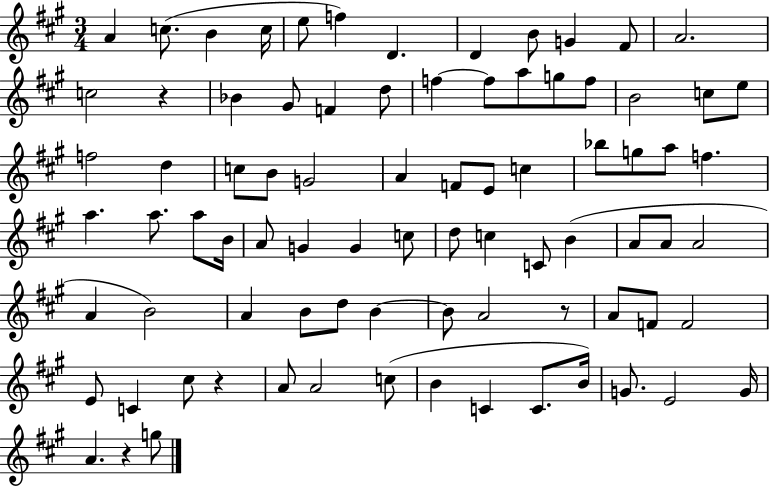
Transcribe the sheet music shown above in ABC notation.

X:1
T:
M:3/4
L:1/8
K:A
A2 (=c3/2 B2 =c/2 | e =f2) D3 | D2 B =G2 F | A6 |
=c4 z2 | _B2 G =F2 d | =f2- =f a =g =f | B4 =c e |
=f4 d2 | =c B =G4 | A2 =F E =c2 | _b =g a =f3 |
a3 a3/2 a B/2 | A =G2 =G2 =c | d =c2 =C (B2 | A A A4 |
A2 B4) | A2 B d B2- | B A4 z | A =F =F4 |
E =C2 ^c z2 | A A4 (=c | B2 =C2 =C3/2 B/2) | =G3/2 E4 =G/2 |
A3 z2 =g |]